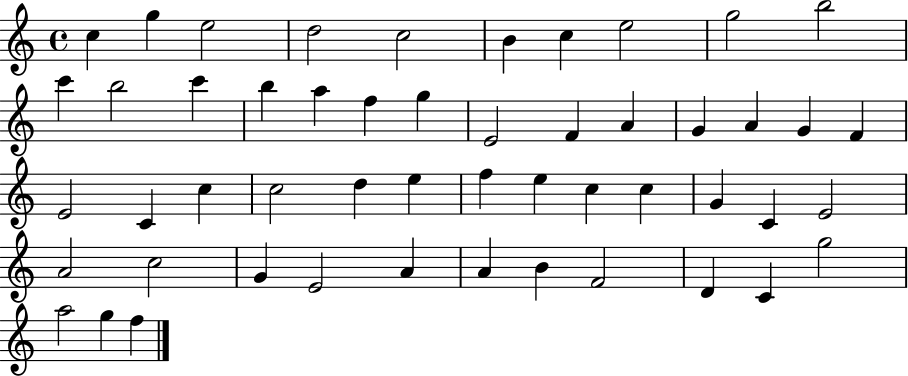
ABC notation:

X:1
T:
M:C
L:1/8
K:C
c2 g2 e4 | d4 c4 | B2 c2 e4 | g4 b4 |
c'2 b4 c'2 | b2 a2 f2 g2 | E4 F2 A2 | G2 A2 G2 F2 |
E4 C2 c2 | c4 d2 e2 | f2 e2 c2 c2 | G2 C2 E4 |
A4 c4 | G2 E4 A2 | A2 B2 F4 | D2 C2 g4 |
a4 g2 f2 |]